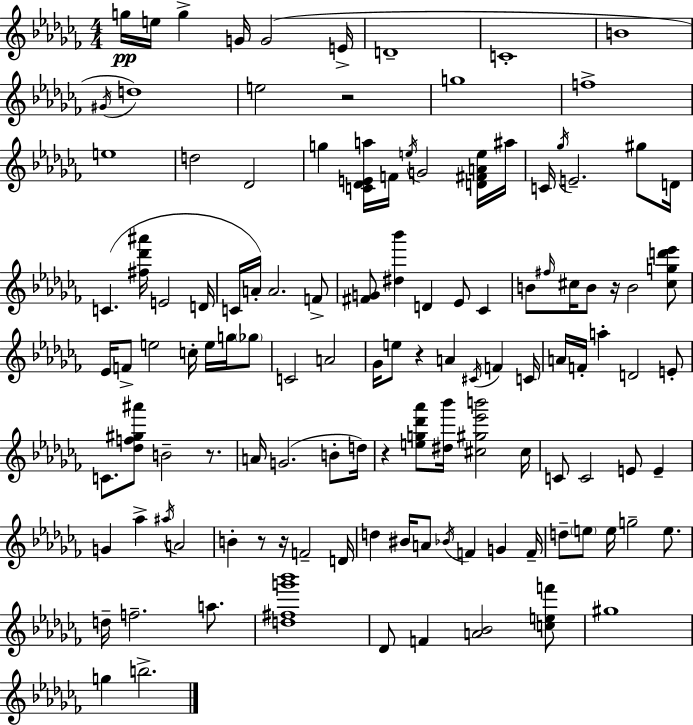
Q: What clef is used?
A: treble